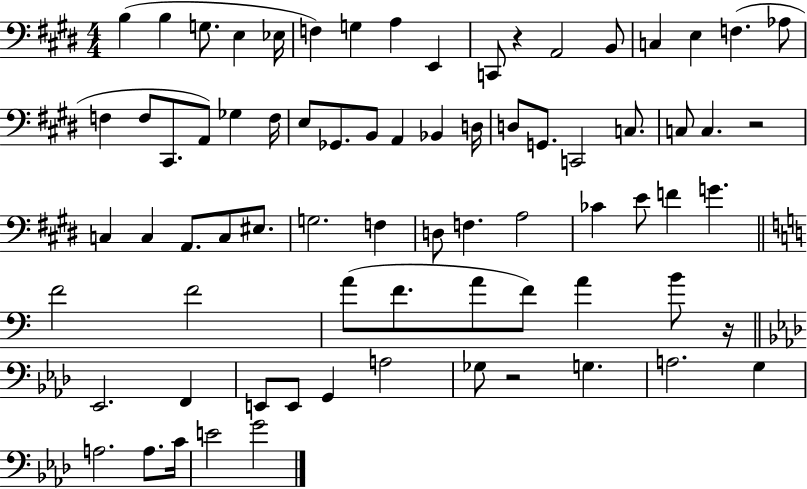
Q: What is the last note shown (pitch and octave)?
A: G4